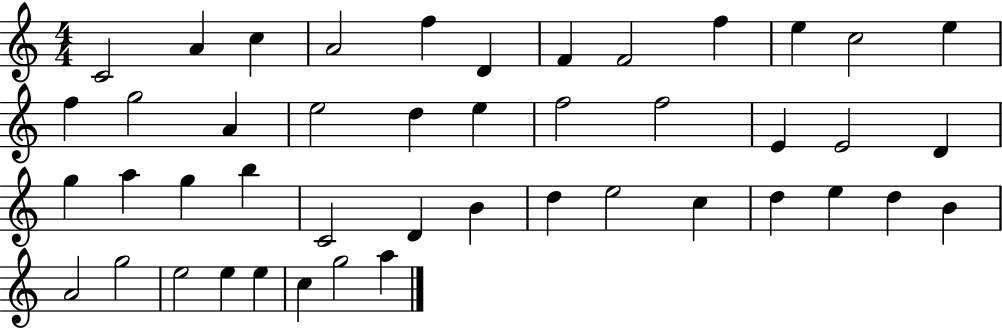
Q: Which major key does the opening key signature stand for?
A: C major